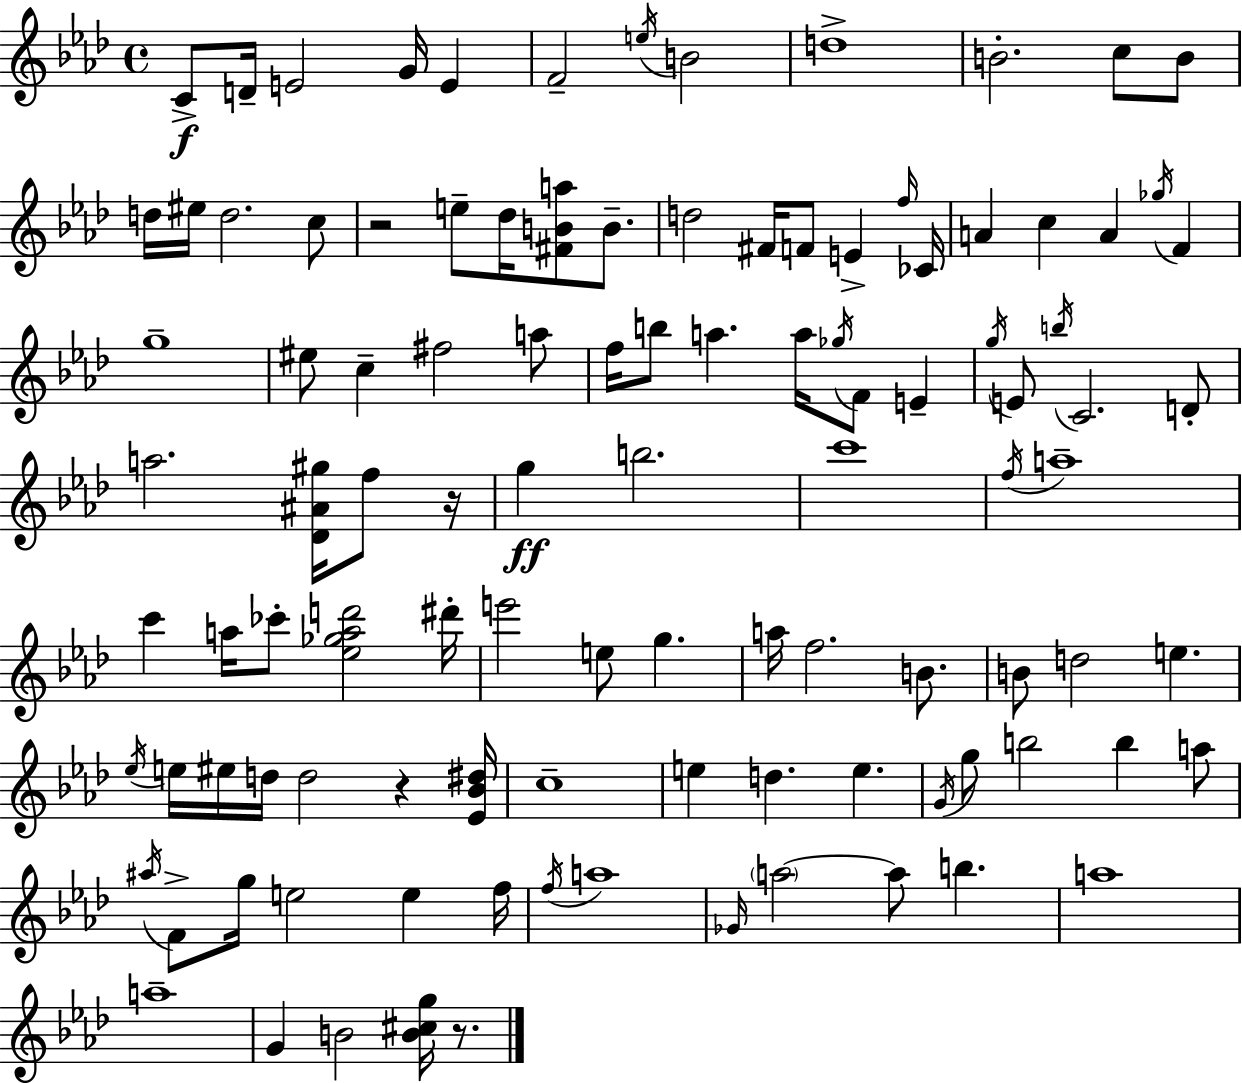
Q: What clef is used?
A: treble